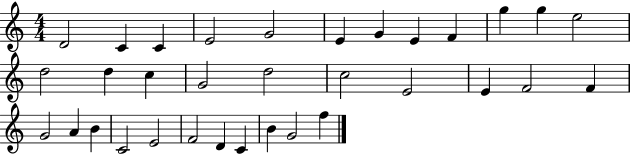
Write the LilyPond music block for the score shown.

{
  \clef treble
  \numericTimeSignature
  \time 4/4
  \key c \major
  d'2 c'4 c'4 | e'2 g'2 | e'4 g'4 e'4 f'4 | g''4 g''4 e''2 | \break d''2 d''4 c''4 | g'2 d''2 | c''2 e'2 | e'4 f'2 f'4 | \break g'2 a'4 b'4 | c'2 e'2 | f'2 d'4 c'4 | b'4 g'2 f''4 | \break \bar "|."
}